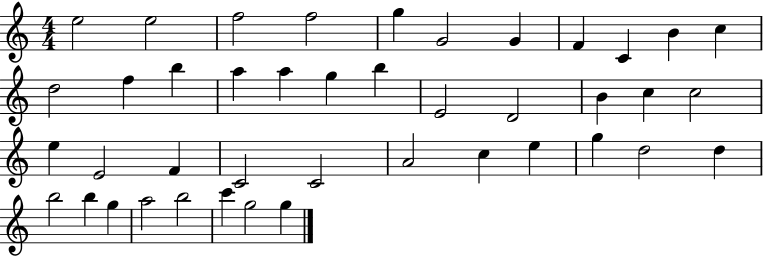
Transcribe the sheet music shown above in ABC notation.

X:1
T:
M:4/4
L:1/8
K:C
e4 e4 | f4 f4 | g2 G4 G2 | F2 C2 B2 c2 |
d4 f2 b2 | a2 a2 g2 b2 | E4 D4 | B2 c2 c4 |
e2 E4 F2 | C4 C4 | A4 c2 e2 | g2 d4 d2 |
b4 b2 g2 | a4 b4 | c'2 g4 g2 |]